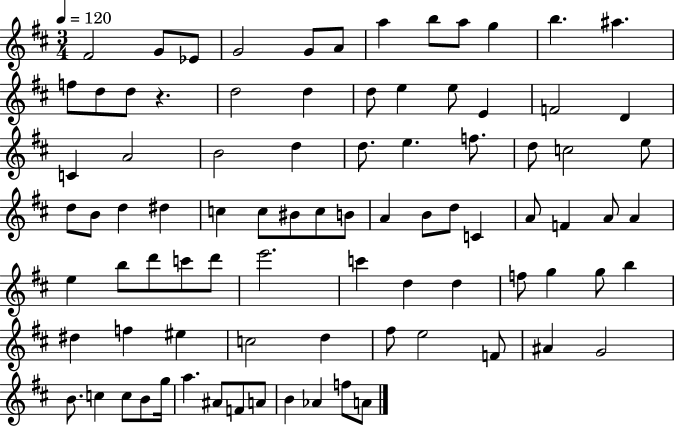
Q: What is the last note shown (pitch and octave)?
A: A4